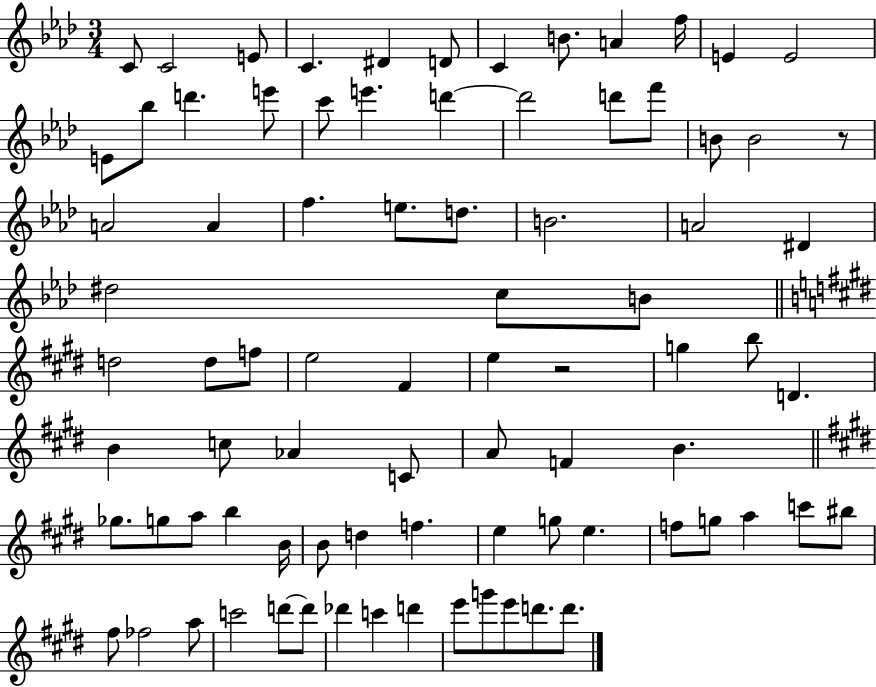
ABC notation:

X:1
T:
M:3/4
L:1/8
K:Ab
C C4 =E | C3 ^D2 =D | C2 =B3/2 =A2 f/2 | =E2 =E4 |
=E b =d'3 =e' | c' =e'3 =d'2- | =d'4 =d' f' | =B =B4 z |
=A4 =A2 | f3 =e3/2 =d3/2 | =B6 | =A4 ^D2 |
^d4 c =B ||
K:E
=d4 =d =f | e4 F2 | e2 z4 | =g2 b =D3 |
B2 =c _A2 =C | A =F2 B3 ||
K:E
_g3/2 =g a b2 B/2 | B =d2 =f3 | e2 =g e3 | =f =g a2 =c' ^b |
f _f4 a | =c'4 =d'- =d' | _d'2 =c'2 =d'2 | e' =g' e' =d'3/2 =d'3/2 |]